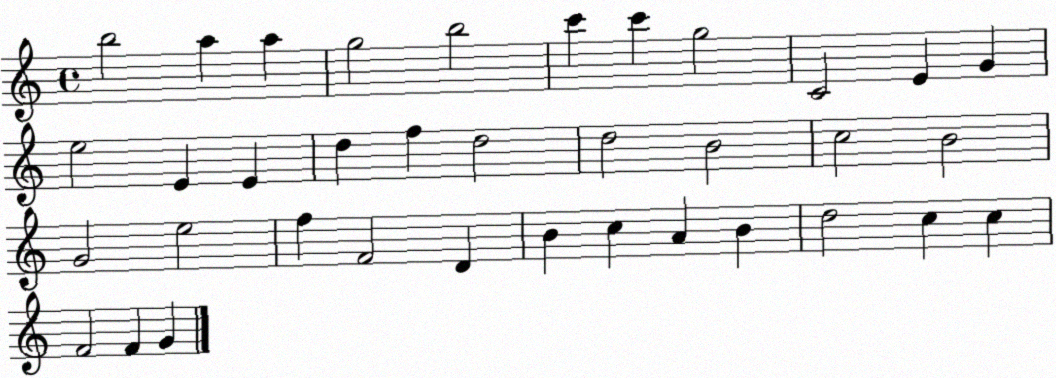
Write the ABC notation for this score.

X:1
T:
M:C
L:1/8
K:C
b4 a2 a2 | g4 b4 | c'2 c'2 g4 | C4 E2 G2 |
e4 E2 E2 | d2 f2 d4 | d4 B4 | c4 B4 |
G4 e4 | f2 F4 D2 | B2 c2 A2 B2 | d4 c2 c2 |
F4 F2 G2 |]